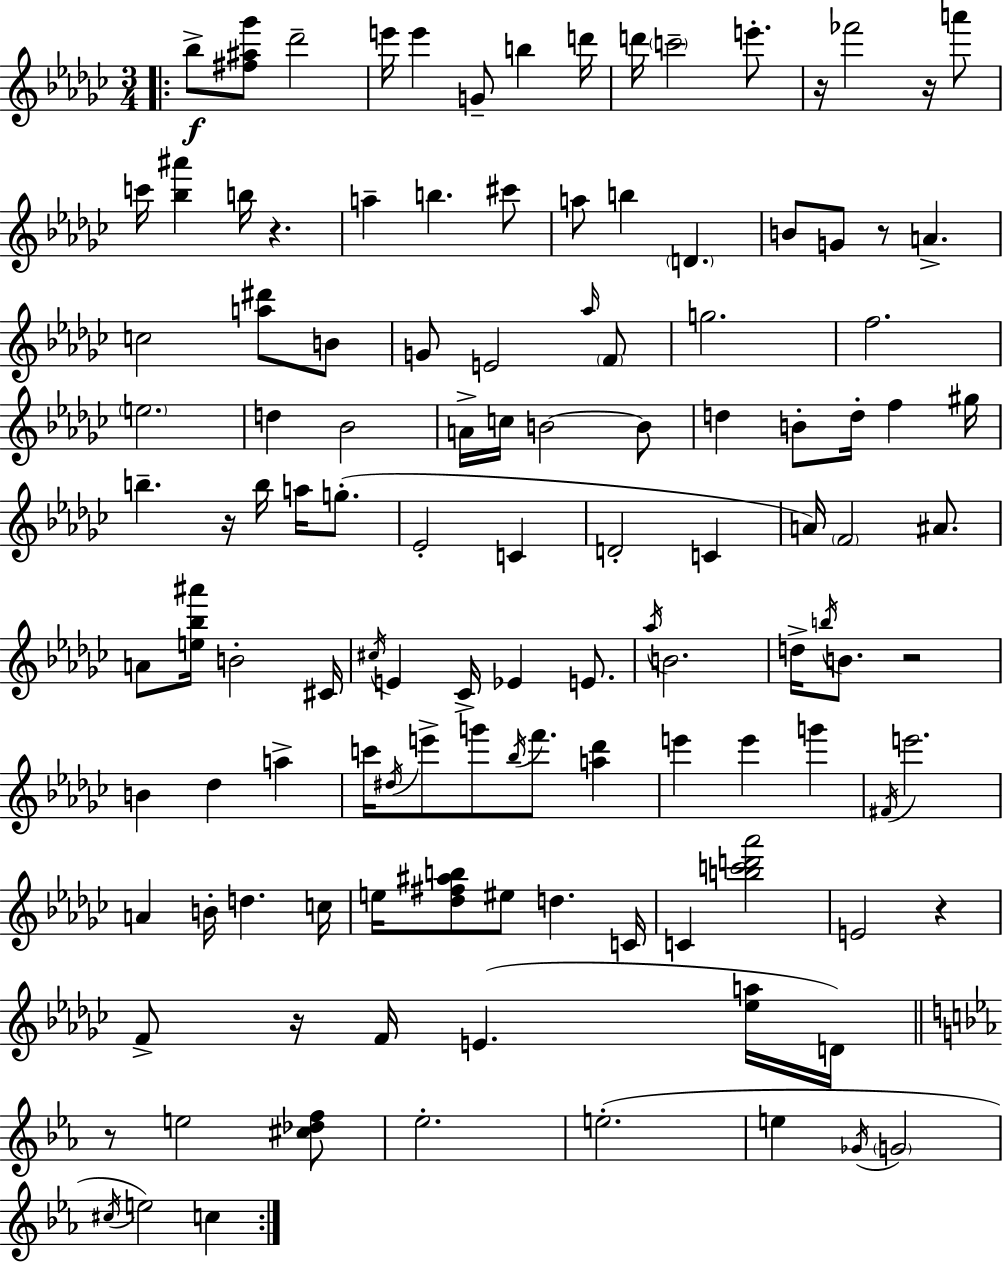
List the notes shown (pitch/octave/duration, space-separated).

Bb5/e [F#5,A#5,Gb6]/e Db6/h E6/s E6/q G4/e B5/q D6/s D6/s C6/h E6/e. R/s Fb6/h R/s A6/e C6/s [Bb5,A#6]/q B5/s R/q. A5/q B5/q. C#6/e A5/e B5/q D4/q. B4/e G4/e R/e A4/q. C5/h [A5,D#6]/e B4/e G4/e E4/h {Ab5/s} F4/e G5/h. F5/h. E5/h. D5/q Bb4/h A4/s C5/s B4/h B4/e D5/q B4/e D5/s F5/q G#5/s B5/q. R/s B5/s A5/s G5/e. Eb4/h C4/q D4/h C4/q A4/s F4/h A#4/e. A4/e [E5,Bb5,A#6]/s B4/h C#4/s {C#5/s} E4/q Cb4/s Eb4/q E4/e. {Ab5/s} B4/h. D5/s {B5/s} B4/e. R/h B4/q Db5/q A5/q C6/s {D#5/s} E6/e G6/e {Bb5/s} F6/e. [A5,Db6]/q E6/q E6/q G6/q {F#4/s} E6/h. A4/q B4/s D5/q. C5/s E5/s [Db5,F#5,A#5,B5]/e E#5/e D5/q. C4/s C4/q [B5,C6,D6,Ab6]/h E4/h R/q F4/e R/s F4/s E4/q. [Eb5,A5]/s D4/s R/e E5/h [C#5,Db5,F5]/e Eb5/h. E5/h. E5/q {Gb4/s} G4/h {C#5/s} E5/h C5/q